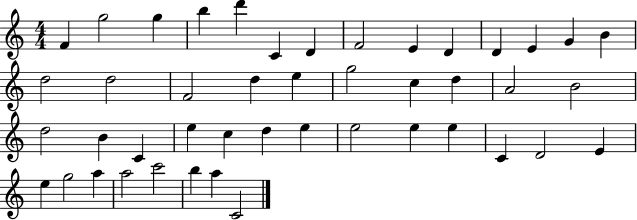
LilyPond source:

{
  \clef treble
  \numericTimeSignature
  \time 4/4
  \key c \major
  f'4 g''2 g''4 | b''4 d'''4 c'4 d'4 | f'2 e'4 d'4 | d'4 e'4 g'4 b'4 | \break d''2 d''2 | f'2 d''4 e''4 | g''2 c''4 d''4 | a'2 b'2 | \break d''2 b'4 c'4 | e''4 c''4 d''4 e''4 | e''2 e''4 e''4 | c'4 d'2 e'4 | \break e''4 g''2 a''4 | a''2 c'''2 | b''4 a''4 c'2 | \bar "|."
}